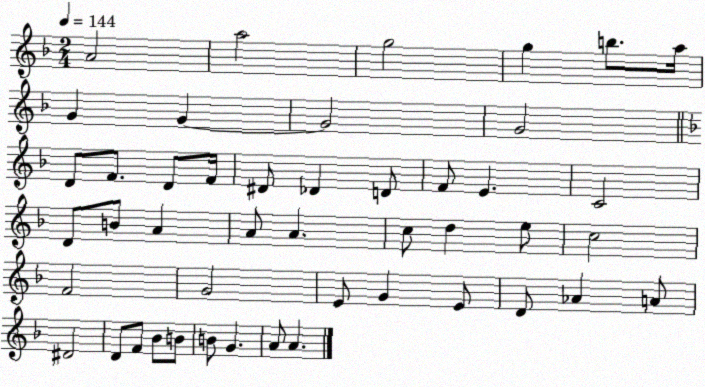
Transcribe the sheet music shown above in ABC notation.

X:1
T:
M:2/4
L:1/8
Q:1/4=144
K:F
A4 | a4 | g4 | g2 =b3/2 a/2 |
G2 G2- | G4 | G4 ||
K:F
D F3/2 D F/2 | ^D _D2 =D | F E3 | C4 |
D =B A2 | A A3 | c d2 e | c4 |
F4 | G4 | E G2 E | D _A2 =A |
^D4 | D F B =B | =B G3 | A A3 |]